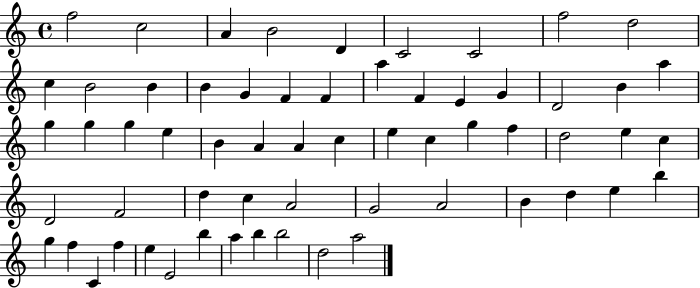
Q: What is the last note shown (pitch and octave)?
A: A5